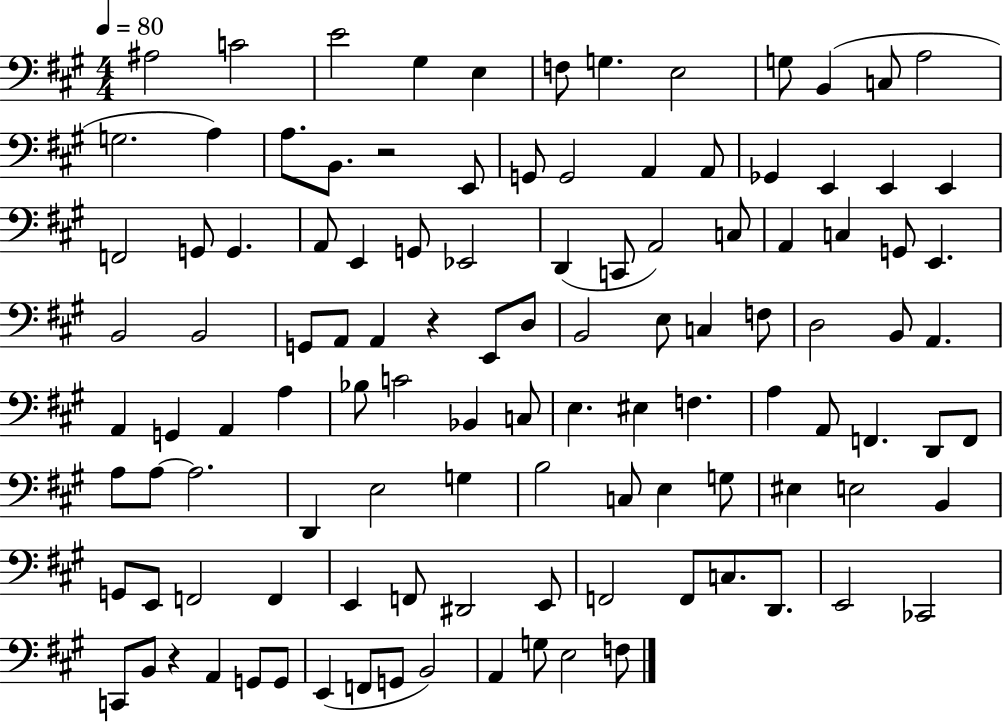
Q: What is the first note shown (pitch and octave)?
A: A#3